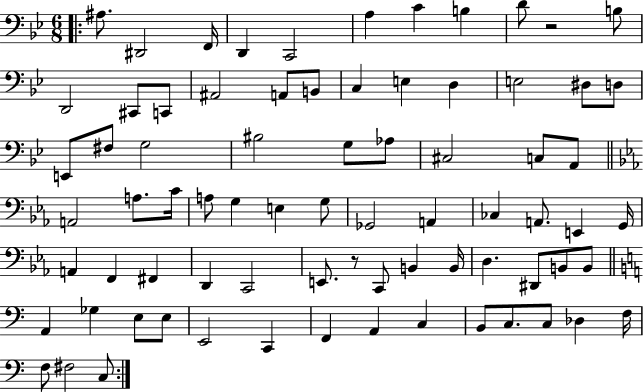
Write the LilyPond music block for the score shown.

{
  \clef bass
  \numericTimeSignature
  \time 6/8
  \key bes \major
  \repeat volta 2 { \bar ".|:" ais8. dis,2 f,16 | d,4 c,2 | a4 c'4 b4 | d'8 r2 b8 | \break d,2 cis,8 c,8 | ais,2 a,8 b,8 | c4 e4 d4 | e2 dis8 d8 | \break e,8 fis8 g2 | bis2 g8 aes8 | cis2 c8 a,8 | \bar "||" \break \key c \minor a,2 a8. c'16 | a8 g4 e4 g8 | ges,2 a,4 | ces4 a,8. e,4 g,16 | \break a,4 f,4 fis,4 | d,4 c,2 | e,8. r8 c,8 b,4 b,16 | d4. dis,8 b,8 b,8 | \break \bar "||" \break \key a \minor a,4 ges4 e8 e8 | e,2 c,4 | f,4 a,4 c4 | b,8 c8. c8 des4 f16 | \break f8 fis2 c8 | }
}